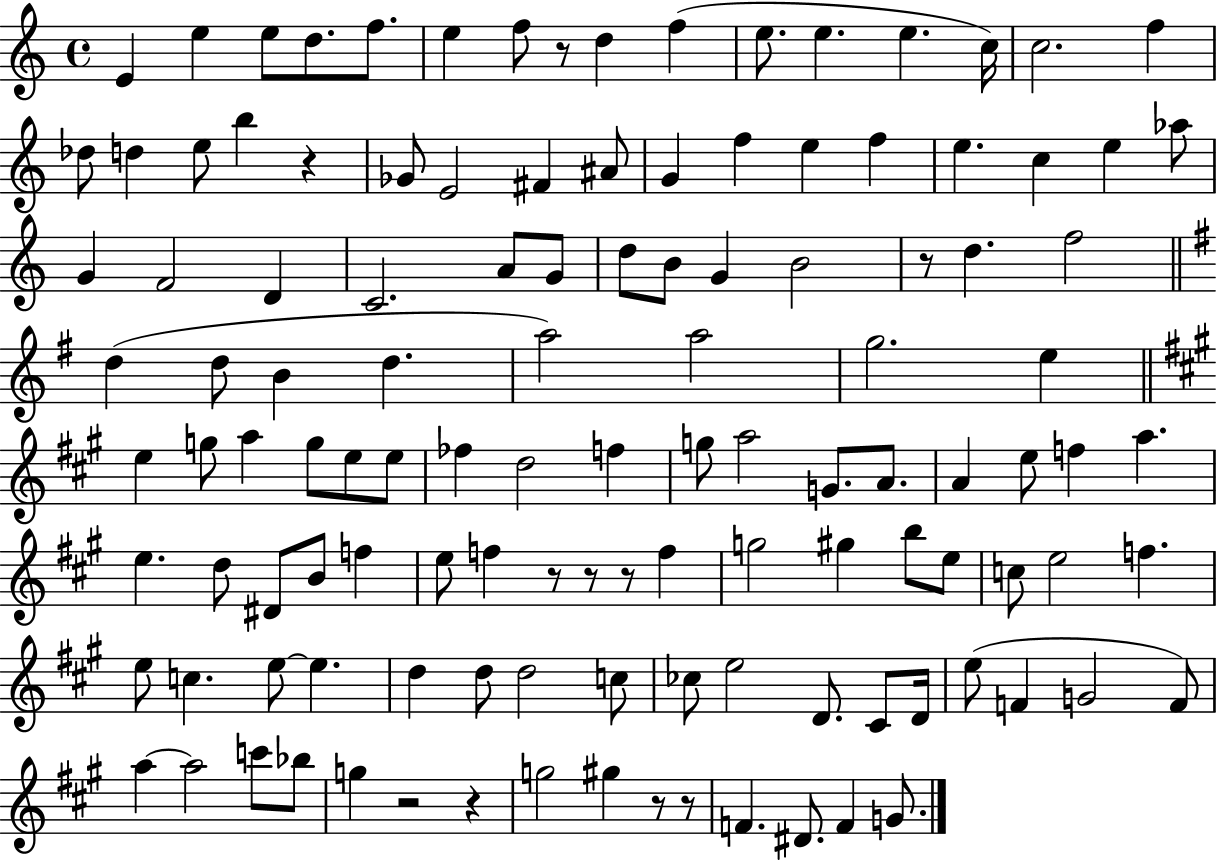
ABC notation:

X:1
T:
M:C
L:1/8
K:C
E2 e2 e d3/2 f3/2 | e2 f z d2 (f2 | e3/2 e3 e3 c/2) | c6 f2 |
_d =d2 e b2 z2 | _G E4 ^F2 ^A | G2 f2 e2 f2 | e3 c2 e2 _a |
G2 F4 D2 | C6 A G | d B G2 B4 | z d3 f4 ||
K:Em
(d2 d B2 d3 | a4) a4 | g6 e2 ||
K:A
e2 =g a2 =g e e | _f2 d4 =f2 | =g a4 =G3/2 A3/2 | A2 e =f2 a3 |
e3 d ^D B =f2 | e =f2 z z z =f2 | =g4 ^g2 b e | =c e4 =f3 |
e =c3 e- e3 | d2 d d4 =c | _c e4 D3/2 ^C D/2 | (e =F2 =G4 =F) |
a2- a4 =c' _b | =g2 z4 z2 | =g4 ^g2 z z | =F3 ^D3/2 =F2 =G3/2 |]